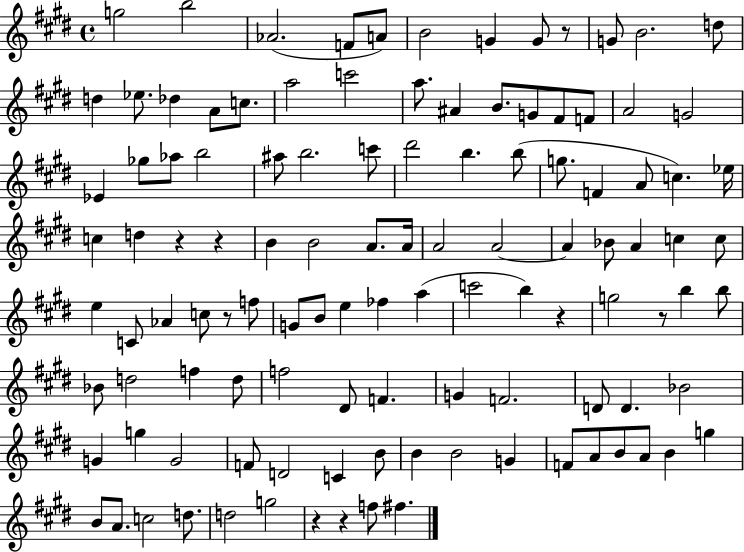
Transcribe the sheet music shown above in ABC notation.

X:1
T:
M:C
L:1/8
K:E
=g4 b4 | (_A6 =F =A) | B4 =G2 =G z | =G B6 =d |
=d2 _e3/2 _d2 A =c3/2 | a4 =c'4 | a3/2 ^A2 B3/2 =G F =F | A4 =G4 |
_E2 _g _a b4 | ^a b6 =c' | d'4 b3 (b | =g3/2 =F2 A =c3) _e/2 |
=c2 =d2 z2 z2 | B2 B4 A3/2 A/2 | A4 A4- | A2 _B A2 =c2 =c |
e2 =C _A2 =c z =f | =G B e2 _f2 (a2 | =c'4 b2) z2 | =g4 z b2 b |
_B =d4 =f2 =d | =f4 D =F3 | =G2 =F6 | =D =D3 _B4 |
=G2 =g2 =G4 | =F =D4 =C2 B | B2 B4 =G2 | =F A B A B2 =g2 |
B A3/2 =c4 =d3/2 | =d4 =g4 | z2 z2 =f ^f3 |]